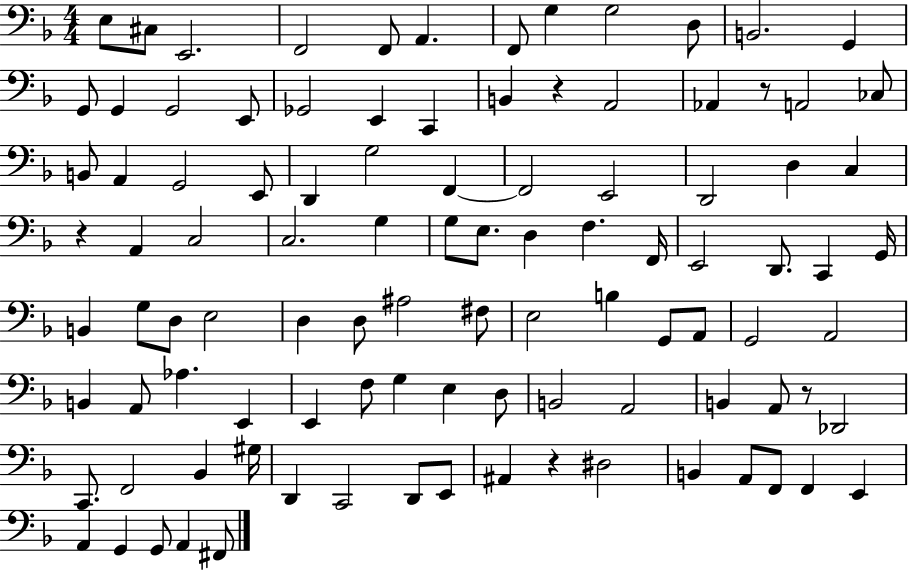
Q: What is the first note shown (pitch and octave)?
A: E3